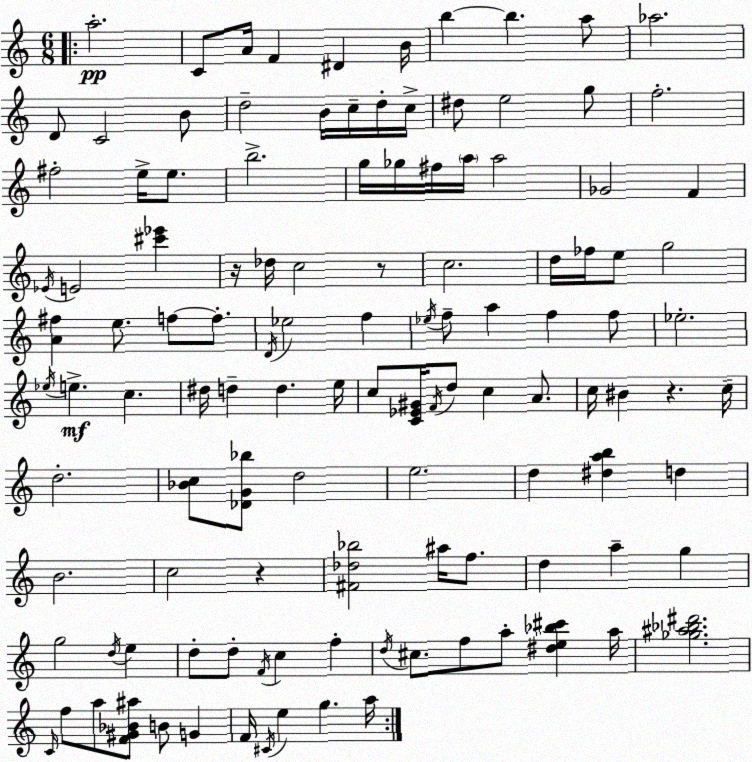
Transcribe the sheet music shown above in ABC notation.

X:1
T:
M:6/8
L:1/8
K:Am
|: !pp!.a6 | C A/2 F2 ^D2 B/2 | b2- b3 a | _a6 |
D C4 B | !tenuto!d4 B/2 !tenuto!c/2 .d/2 !accent!c/2 | ^d e4 g | .f6 |
.^f4 !accent!e/2 e3/2 | !accent!b6 | g/2 _g/2 ^f/2 a/2 a4 | _G4 F2 |
{/_E/2} =E4 [^c'_e']2 | z/2 _d/2 c4 z | c6 | d/2 _f/2 e g4 |
[A^f]2 e3/2 =f- .=f3/2 | {/D/2} _e4 f2 | {/_e/2} !tenuto!f a2 f2 f | ._e6 |
{/_e/2} !mf!!accent!=e3 c3 | ^d/2 !tenuto!=d2 =d3 e/2 | c [C_E^G]/2 {/F/2} d c2 A3/2 | c/2 ^B2 z3 !tenuto!c/2 |
.d6 | [_Bc] [_DG_b] =d4 | e6 | d2 [^dab]2 =d2 |
B6 | c4 z2 | [^F_d_b]4 ^a/2 =f3/2 | d2 !tenuto!a2 g2 |
g4 {/d/2} e2 | .d .d {/F/2} c2 .f2 | {/d/2} ^c3/2 f .a [^de_b^c']2 a/2 | [_g^a_b^d']6 |
{C/2} f a [F^G_B^a] =B =G2 | F/2 {/^C/2} e2 g3 a/2 :|